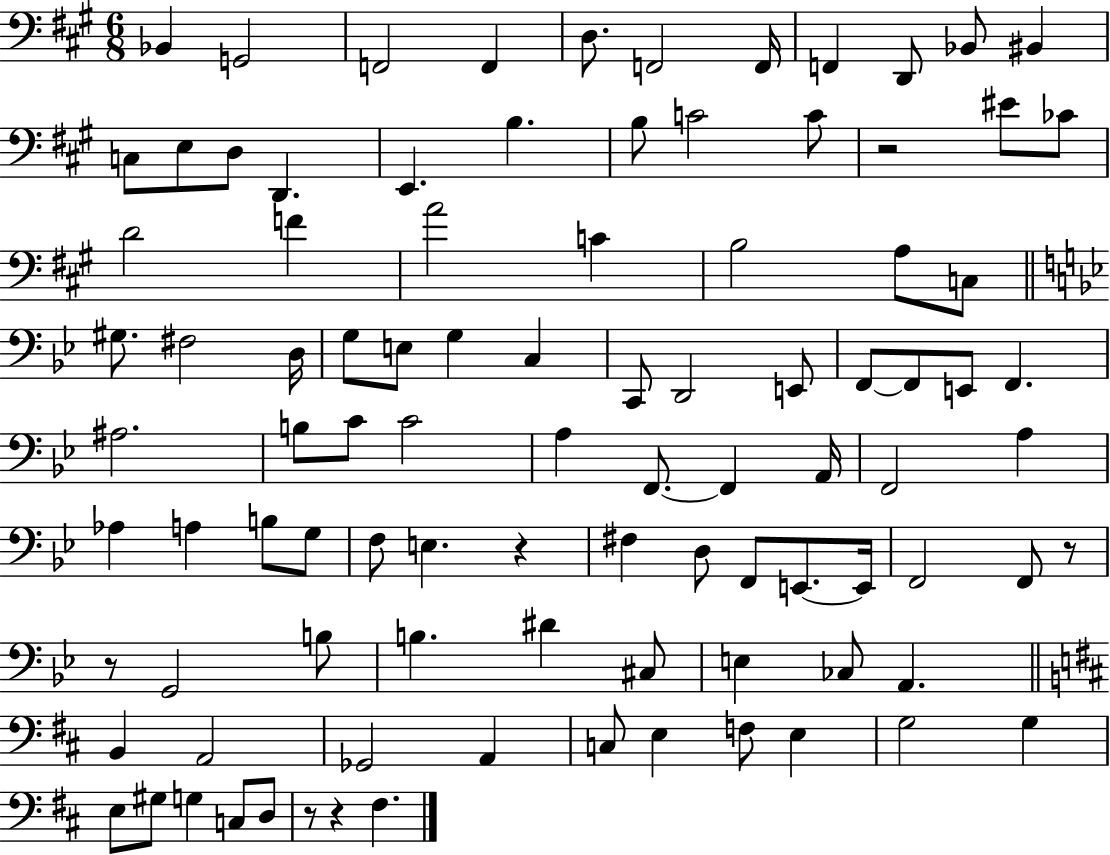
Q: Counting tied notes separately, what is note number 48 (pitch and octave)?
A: A3